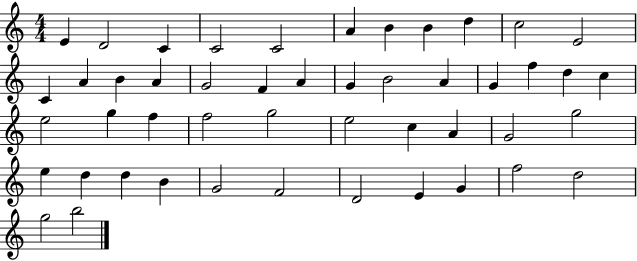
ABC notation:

X:1
T:
M:4/4
L:1/8
K:C
E2 D4 C2 | C4 C4 | A2 B2 B2 d2 | c4 E4 |
C2 A2 B2 A2 | G4 F2 A2 | G2 B4 A2 | G2 f2 d2 c2 |
e4 g2 f2 | f4 g4 | e4 c2 A2 | G4 g4 |
e2 d2 d2 B2 | G4 F4 | D4 E2 G2 | f4 d4 |
g4 b4 |]